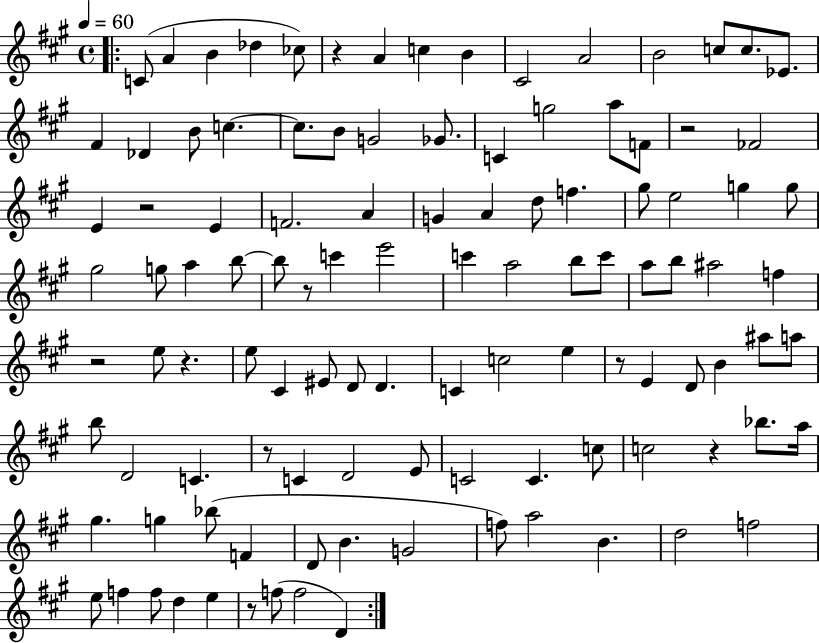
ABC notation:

X:1
T:
M:C
L:1/8
Q:1/4=60
K:A
|: (=C A2 B2 _d2 _c) | z2 A2 =c2 B2 | C4 A4 | B4 =c =c3/2 _E3/2 |
F2 _D2 B =c3- | =c3/2 B =G4 _G3/2 | =C2 =g4 a =F | z4 _F4 |
E2 z4 E2 | =F6 A2 | =G2 A2 d =f3 | g e4 =g2 =g |
g4 =g a2 b- | b z =c'2 e'4 | =c'2 a4 b =c' | a b ^a4 =f2 |
z4 e z3 | e C2 ^E D D3 | =C2 =c4 e2 | z E2 D B2 ^a =a |
b D4 =C3 | z =C2 D4 E | =C4 =C3 =c | =c4 z2 _b3/2 a/2 |
g3 =g2 (_b =F2 | D B3 =G4 | =f) a4 B3 | d4 =f4 |
e =f2 =f d2 e2 | z (=f =f4 D2) :|